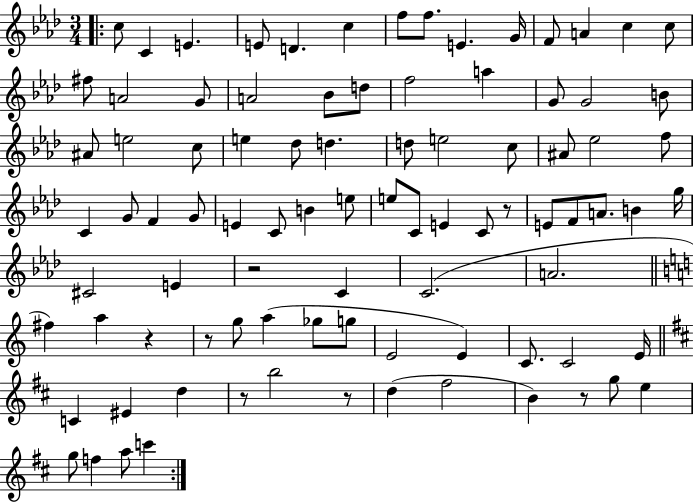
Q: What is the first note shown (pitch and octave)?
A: C5